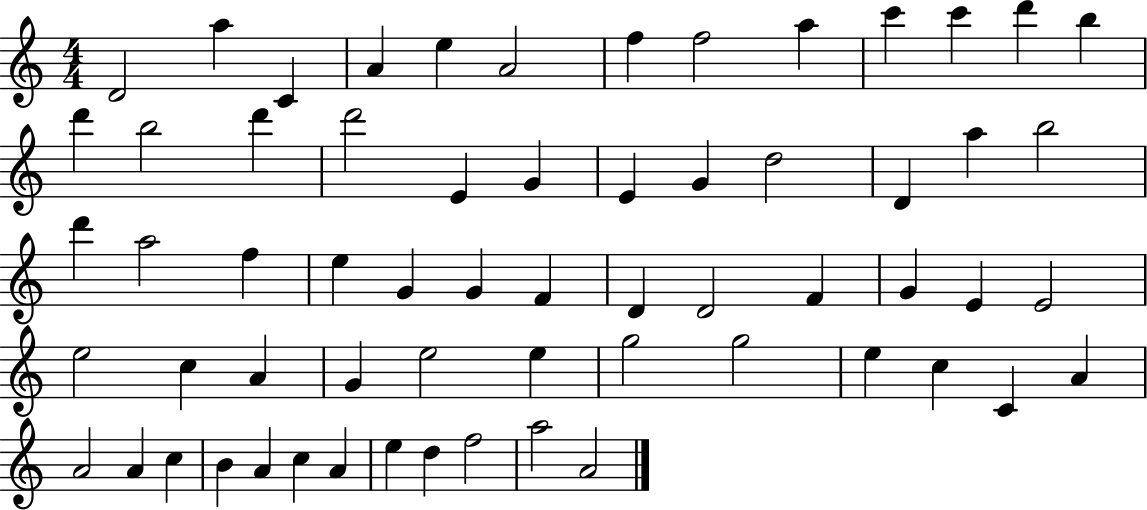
D4/h A5/q C4/q A4/q E5/q A4/h F5/q F5/h A5/q C6/q C6/q D6/q B5/q D6/q B5/h D6/q D6/h E4/q G4/q E4/q G4/q D5/h D4/q A5/q B5/h D6/q A5/h F5/q E5/q G4/q G4/q F4/q D4/q D4/h F4/q G4/q E4/q E4/h E5/h C5/q A4/q G4/q E5/h E5/q G5/h G5/h E5/q C5/q C4/q A4/q A4/h A4/q C5/q B4/q A4/q C5/q A4/q E5/q D5/q F5/h A5/h A4/h